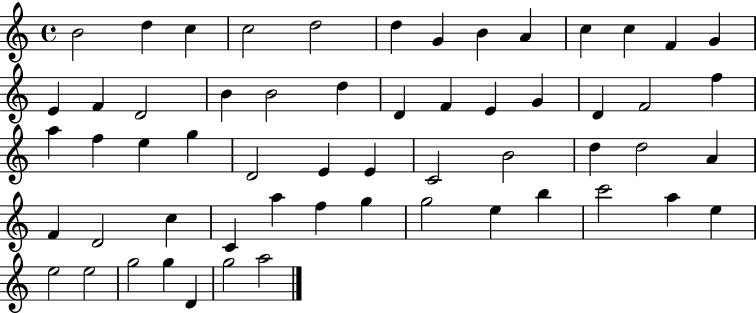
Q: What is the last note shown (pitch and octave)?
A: A5